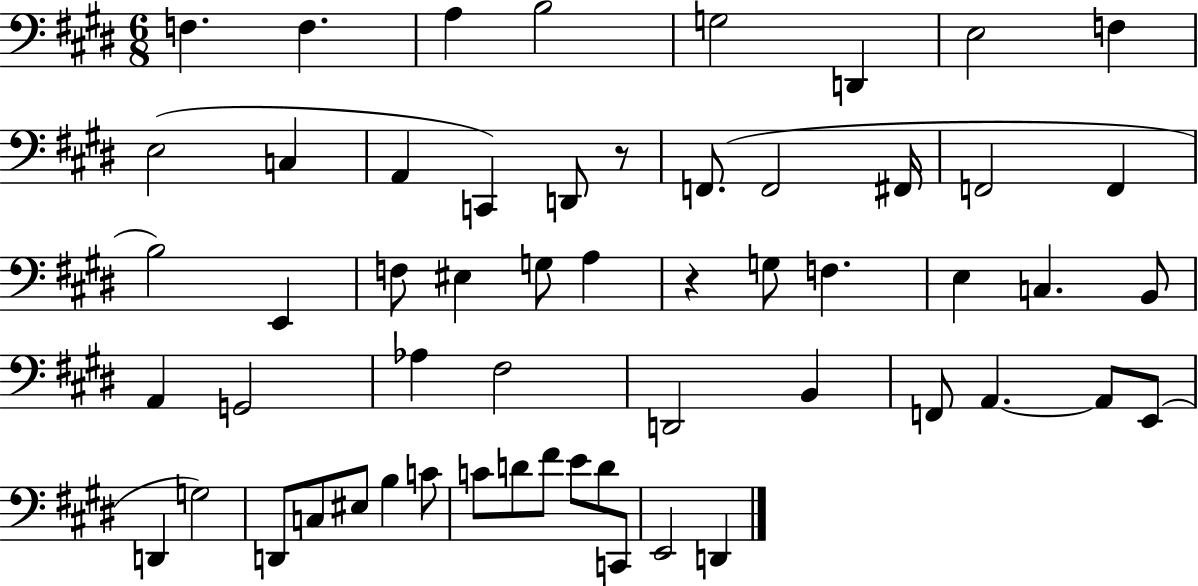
{
  \clef bass
  \numericTimeSignature
  \time 6/8
  \key e \major
  f4. f4. | a4 b2 | g2 d,4 | e2 f4 | \break e2( c4 | a,4 c,4) d,8 r8 | f,8.( f,2 fis,16 | f,2 f,4 | \break b2) e,4 | f8 eis4 g8 a4 | r4 g8 f4. | e4 c4. b,8 | \break a,4 g,2 | aes4 fis2 | d,2 b,4 | f,8 a,4.~ a,8 e,8( | \break d,4 g2) | d,8 c8 eis8 b4 c'8 | c'8 d'8 fis'8 e'8 d'8 c,8 | e,2 d,4 | \break \bar "|."
}